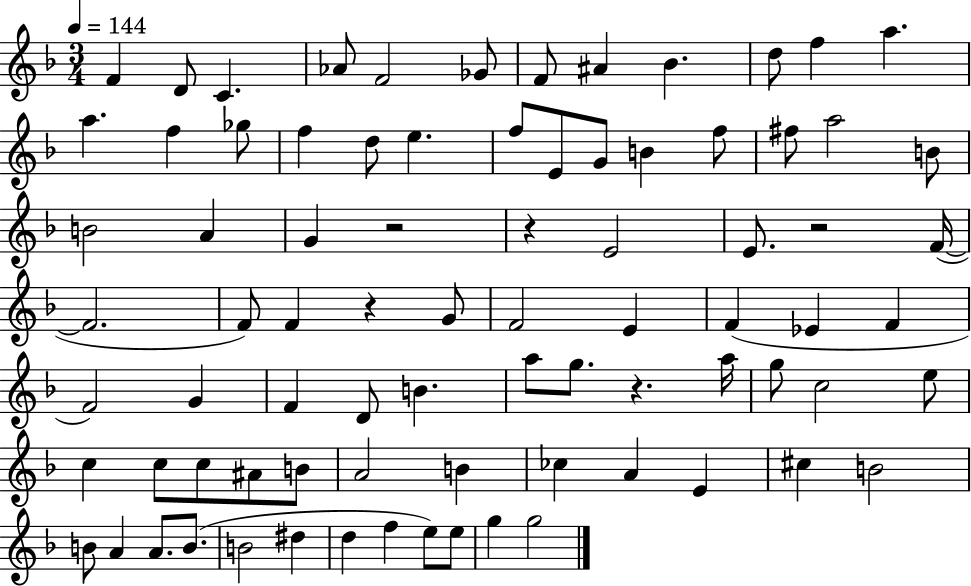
X:1
T:
M:3/4
L:1/8
Q:1/4=144
K:F
F2 D C3 | _A F4 _G | F ^A2 B3 | d f2 a3 |
a3 f2 _g | f2 d e3 | f E G =B2 f | ^f a4 =B |
=B4 A2 | G2 z4 | z2 E4 | E3/2 z4 (F/2- |
F6 | F) F2 z2 G | F4 E2 | (F2 _E2 F2 |
F4) G2 | F2 D =B3 | a g3/2 z3 a/2 | g c4 e |
c2 c c ^A =B | A4 =B2 | _c2 A2 E2 | ^c2 =B4 |
=B A2 A3/2 (=B3/2 | =B4 ^d2 | d2 f2 e) e | g2 g4 |]